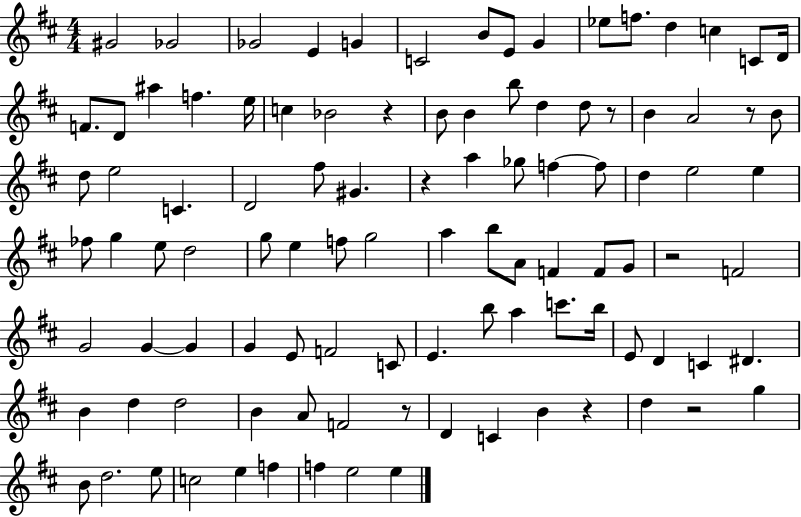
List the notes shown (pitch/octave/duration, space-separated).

G#4/h Gb4/h Gb4/h E4/q G4/q C4/h B4/e E4/e G4/q Eb5/e F5/e. D5/q C5/q C4/e D4/s F4/e. D4/e A#5/q F5/q. E5/s C5/q Bb4/h R/q B4/e B4/q B5/e D5/q D5/e R/e B4/q A4/h R/e B4/e D5/e E5/h C4/q. D4/h F#5/e G#4/q. R/q A5/q Gb5/e F5/q F5/e D5/q E5/h E5/q Fb5/e G5/q E5/e D5/h G5/e E5/q F5/e G5/h A5/q B5/e A4/e F4/q F4/e G4/e R/h F4/h G4/h G4/q G4/q G4/q E4/e F4/h C4/e E4/q. B5/e A5/q C6/e. B5/s E4/e D4/q C4/q D#4/q. B4/q D5/q D5/h B4/q A4/e F4/h R/e D4/q C4/q B4/q R/q D5/q R/h G5/q B4/e D5/h. E5/e C5/h E5/q F5/q F5/q E5/h E5/q